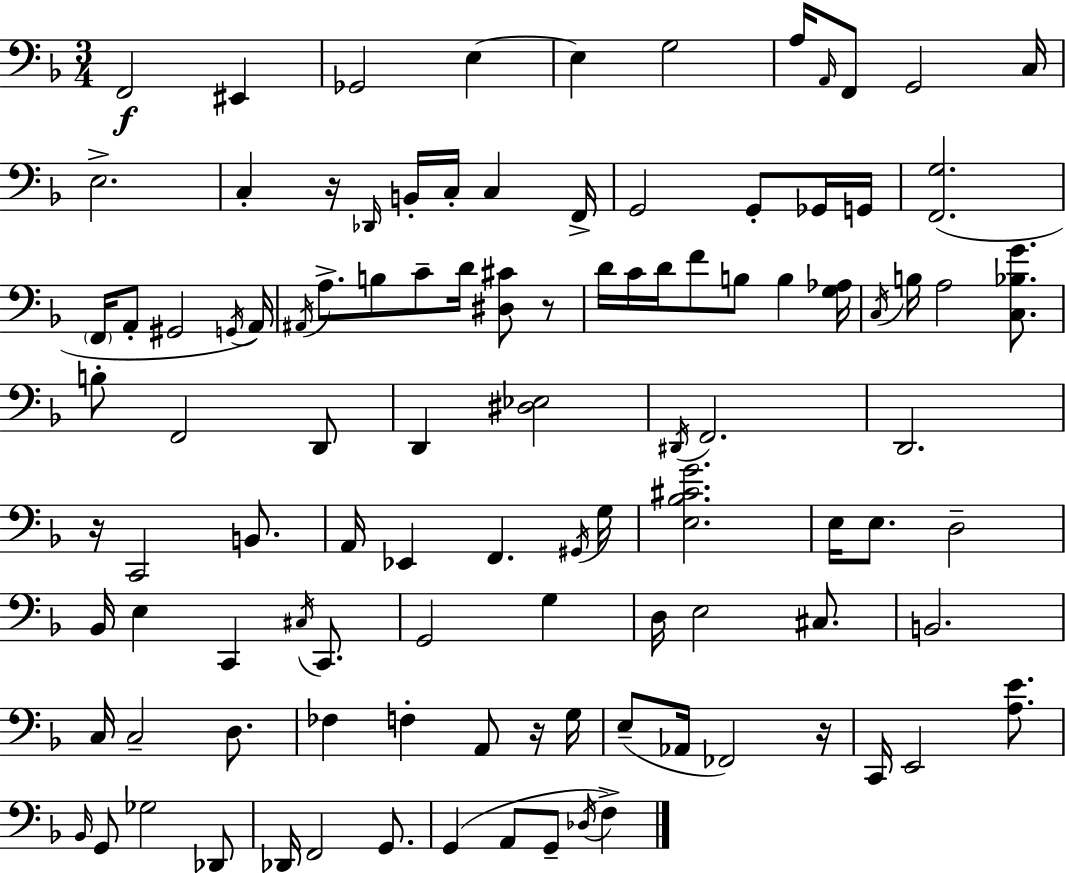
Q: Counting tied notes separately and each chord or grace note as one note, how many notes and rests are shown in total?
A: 105